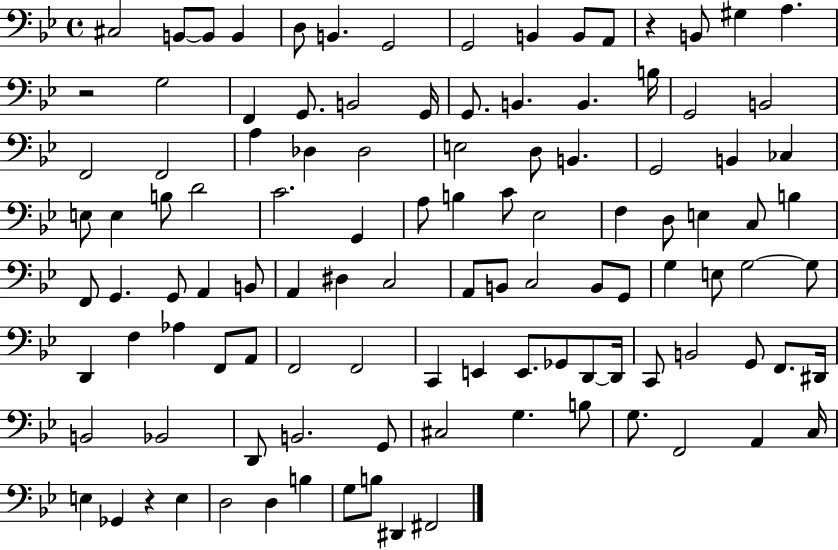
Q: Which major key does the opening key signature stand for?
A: Bb major